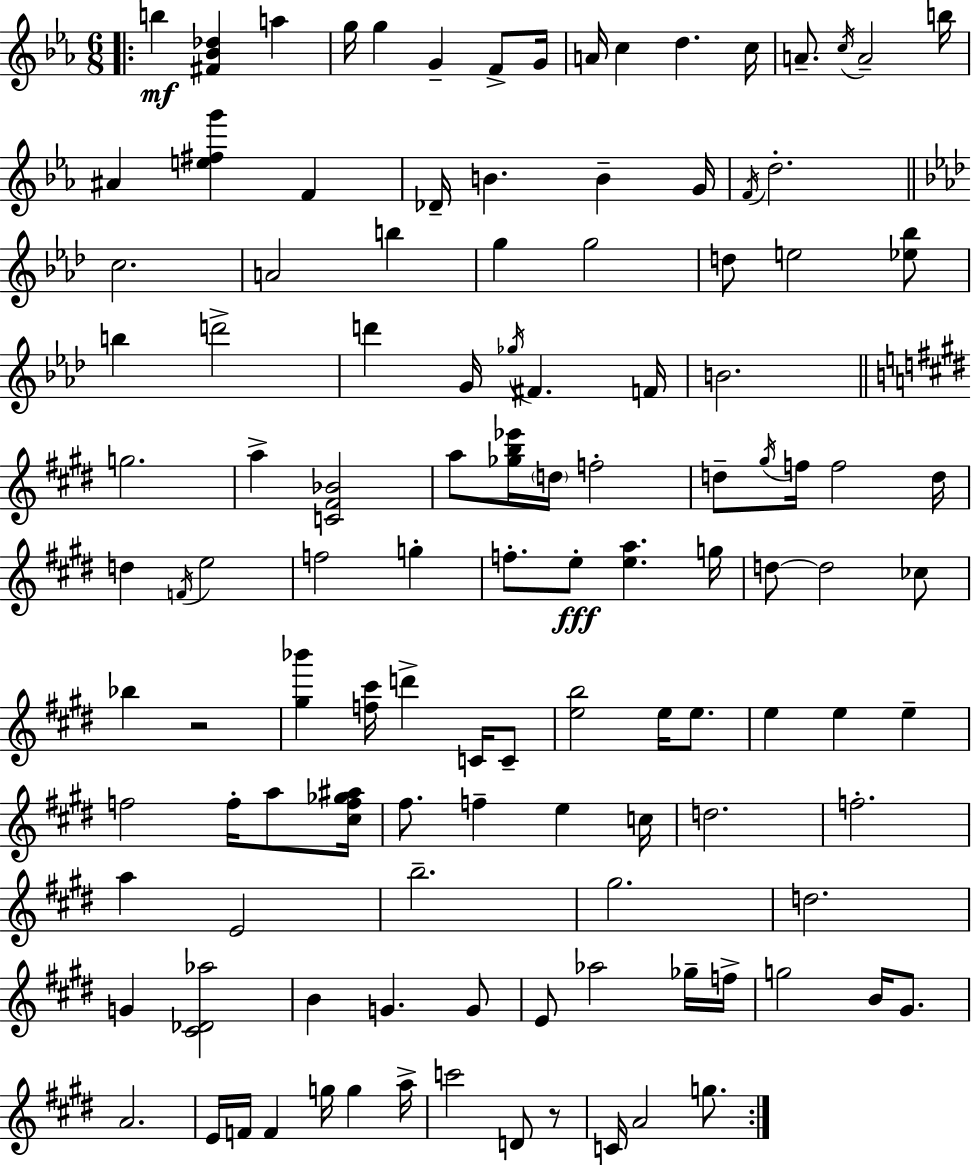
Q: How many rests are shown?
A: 2